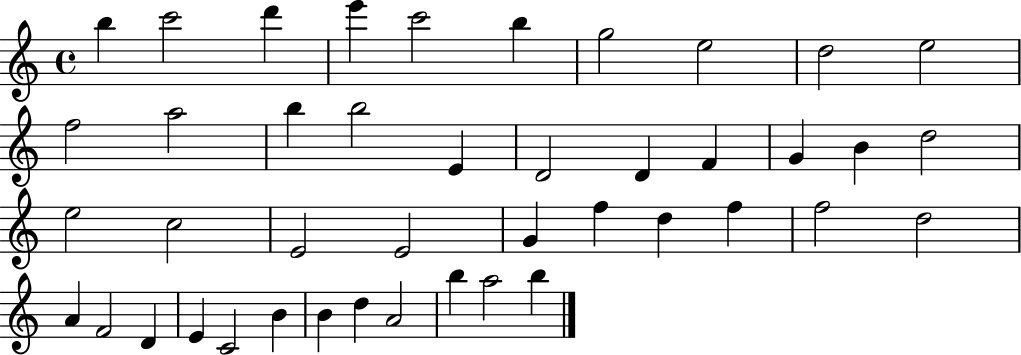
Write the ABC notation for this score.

X:1
T:
M:C
L:1/8
K:C
b2 c'4 d'2 | e'2 c'4 b2 | g4 e4 | d4 e4 |
f4 a4 | b2 b4 E2 | D4 D2 F2 | G2 B2 d4 |
e4 c4 | E4 E4 | G2 f2 d2 f2 | f4 d4 |
A2 F4 D2 | E2 C4 B2 | B2 d2 A4 | b2 a4 b2 |]